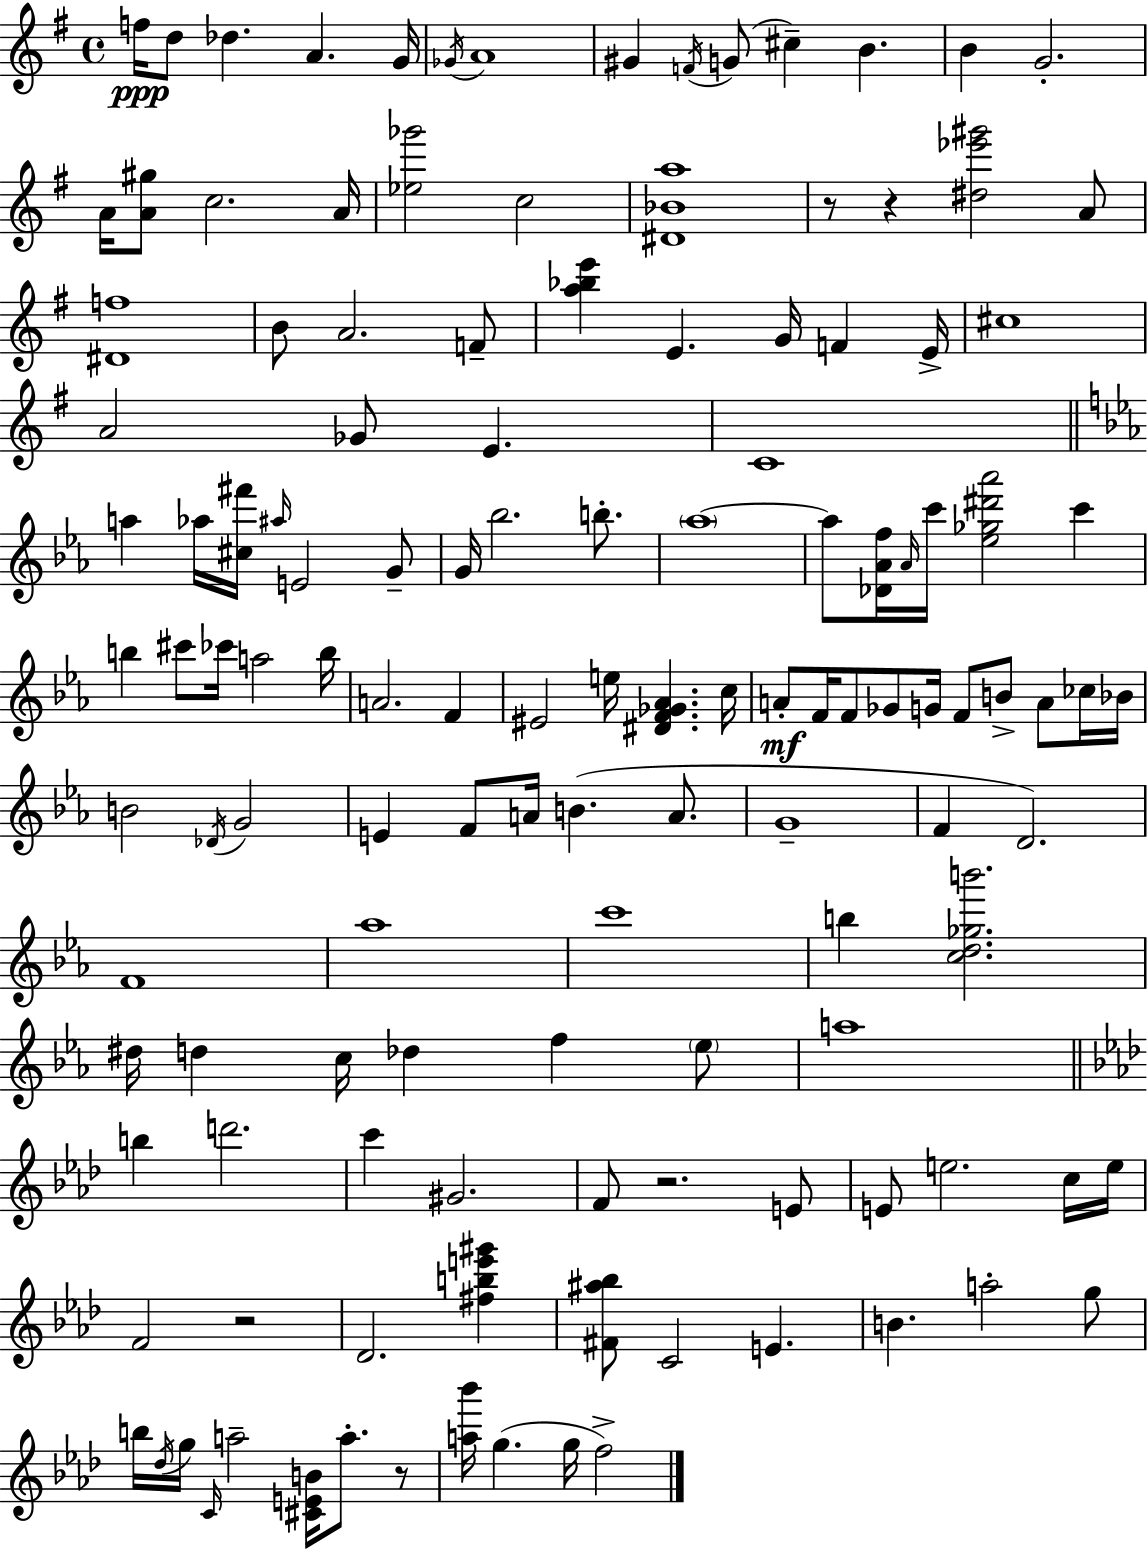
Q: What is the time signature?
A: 4/4